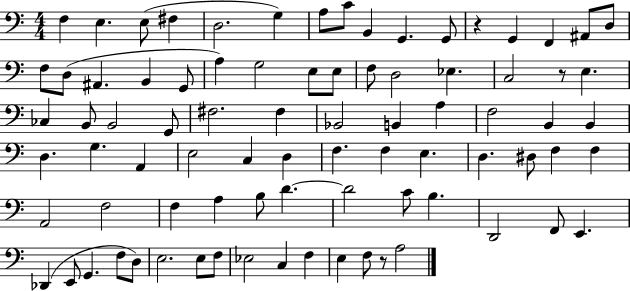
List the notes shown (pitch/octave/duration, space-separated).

F3/q E3/q. E3/e F#3/q D3/h. G3/q A3/e C4/e B2/q G2/q. G2/e R/q G2/q F2/q A#2/e D3/e F3/e D3/e A#2/q. B2/q G2/e A3/q G3/h E3/e E3/e F3/e D3/h Eb3/q. C3/h R/e E3/q. Cb3/q B2/e B2/h G2/e F#3/h. F#3/q Bb2/h B2/q A3/q F3/h B2/q B2/q D3/q. G3/q. A2/q E3/h C3/q D3/q F3/q. F3/q E3/q. D3/q. D#3/e F3/q F3/q A2/h F3/h F3/q A3/q B3/e D4/q. D4/h C4/e B3/q. D2/h F2/e E2/q. Db2/q E2/e G2/q. F3/e D3/e E3/h. E3/e F3/e Eb3/h C3/q F3/q E3/q F3/e R/e A3/h